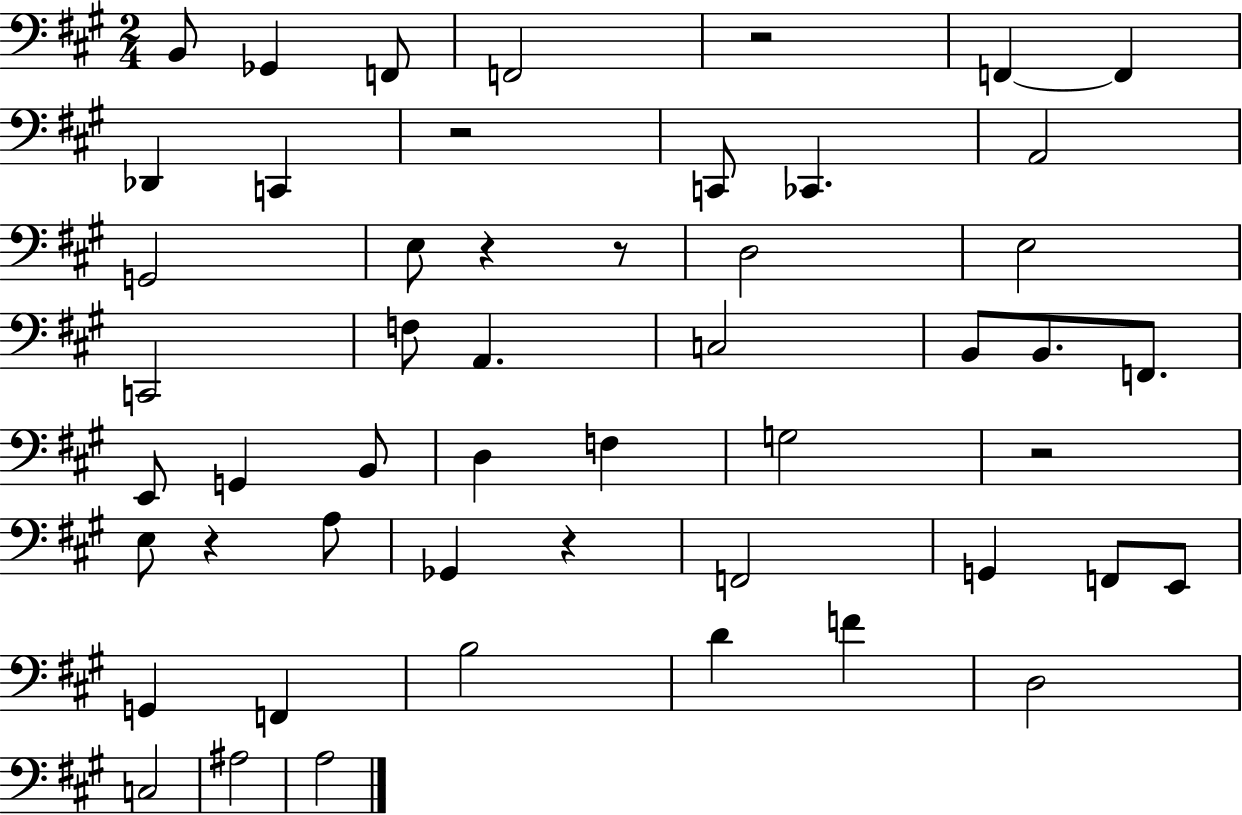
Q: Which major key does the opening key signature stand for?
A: A major